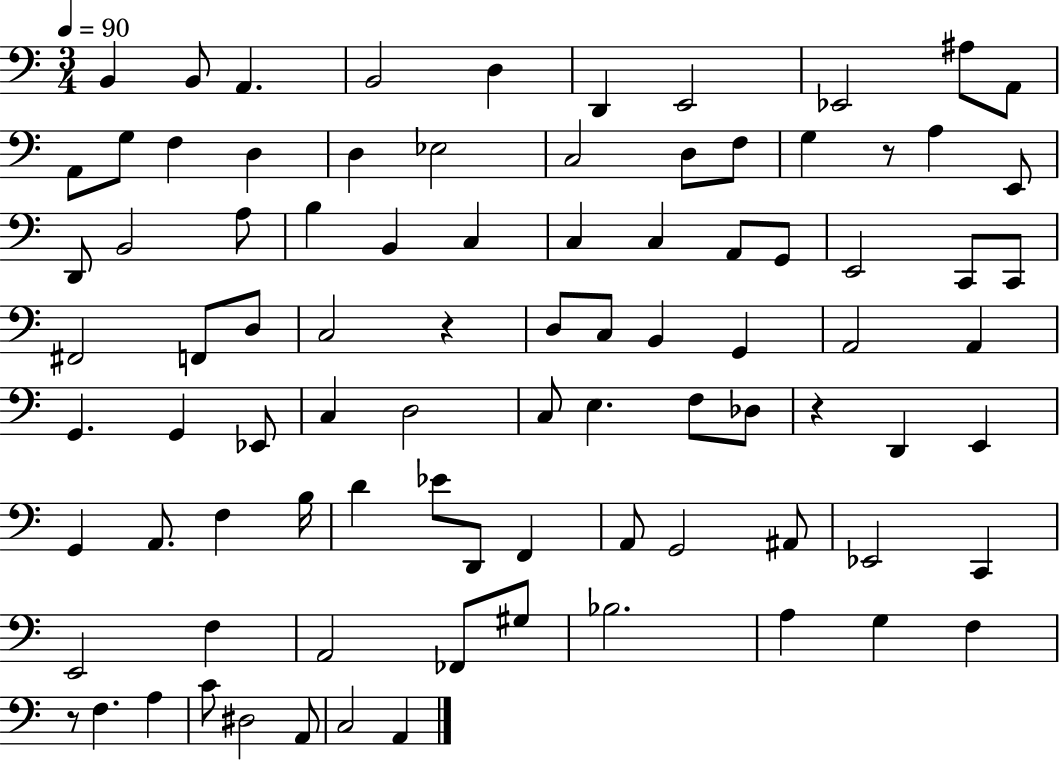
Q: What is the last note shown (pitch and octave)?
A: A2